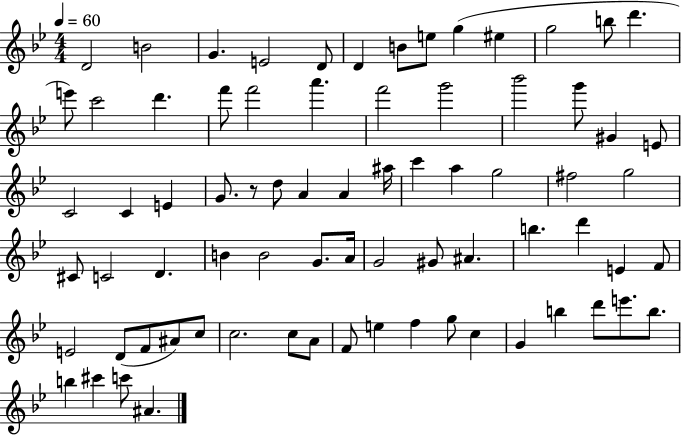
{
  \clef treble
  \numericTimeSignature
  \time 4/4
  \key bes \major
  \tempo 4 = 60
  d'2 b'2 | g'4. e'2 d'8 | d'4 b'8 e''8 g''4( eis''4 | g''2 b''8 d'''4. | \break e'''8) c'''2 d'''4. | f'''8 f'''2 a'''4. | f'''2 g'''2 | bes'''2 g'''8 gis'4 e'8 | \break c'2 c'4 e'4 | g'8. r8 d''8 a'4 a'4 ais''16 | c'''4 a''4 g''2 | fis''2 g''2 | \break cis'8 c'2 d'4. | b'4 b'2 g'8. a'16 | g'2 gis'8 ais'4. | b''4. d'''4 e'4 f'8 | \break e'2 d'8( f'8 ais'8) c''8 | c''2. c''8 a'8 | f'8 e''4 f''4 g''8 c''4 | g'4 b''4 d'''8 e'''8. b''8. | \break b''4 cis'''4 c'''8 ais'4. | \bar "|."
}